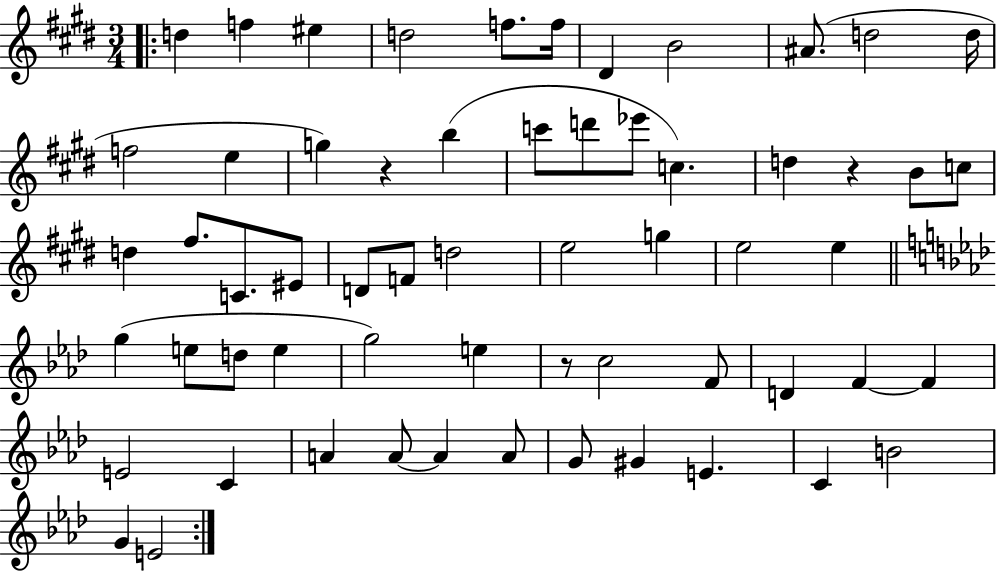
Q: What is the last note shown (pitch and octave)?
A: E4